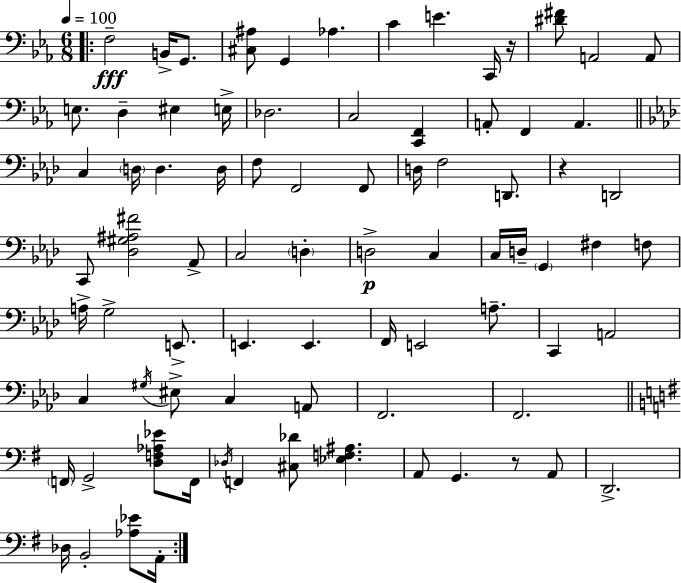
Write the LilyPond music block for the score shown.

{
  \clef bass
  \numericTimeSignature
  \time 6/8
  \key c \minor
  \tempo 4 = 100
  \repeat volta 2 { \bar ".|:" f2--\fff b,16-> g,8. | <cis ais>8 g,4 aes4. | c'4 e'4. c,16 r16 | <dis' fis'>8 a,2 a,8 | \break e8. d4-- eis4 e16-> | des2. | c2 <c, f,>4 | a,8-. f,4 a,4. | \break \bar "||" \break \key aes \major c4 \parenthesize d16 d4. d16 | f8 f,2 f,8 | d16 f2 d,8. | r4 d,2 | \break c,8 <des gis ais fis'>2 aes,8-> | c2 \parenthesize d4-. | d2->\p c4 | c16 d16-- \parenthesize g,4 fis4 f8 | \break a16-> g2-> e,8.-> | e,4. e,4. | f,16 e,2 a8.-- | c,4 a,2 | \break c4 \acciaccatura { gis16 } eis8-> c4 a,8 | f,2. | f,2. | \bar "||" \break \key e \minor \parenthesize f,16 g,2-> <d f aes ees'>8 f,16 | \acciaccatura { des16 } f,4 <cis des'>8 <ees f ais>4. | a,8 g,4. r8 a,8 | d,2.-> | \break des16 b,2-. <aes ees'>8 a,16-. | }
}